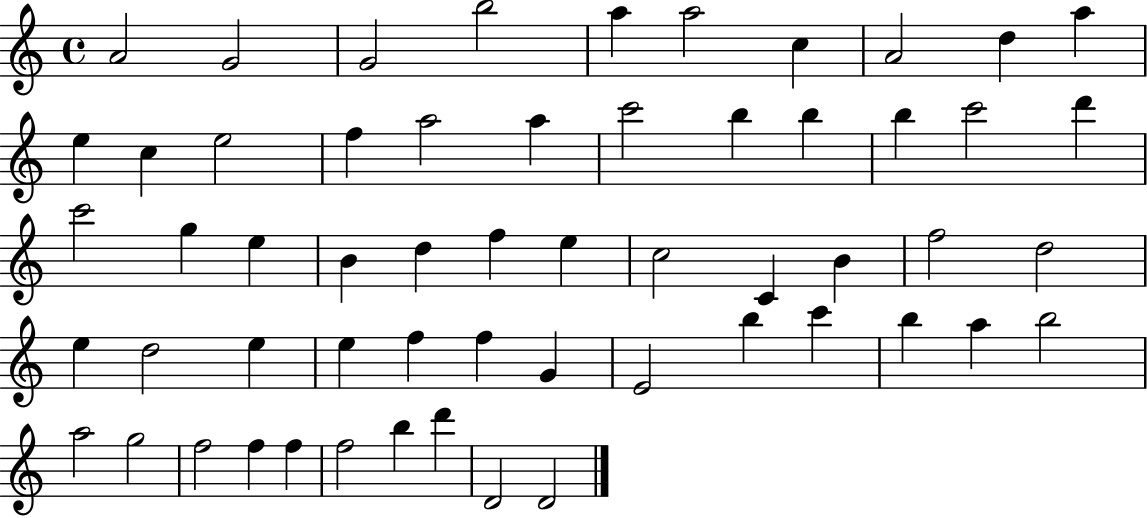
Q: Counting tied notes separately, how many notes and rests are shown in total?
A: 57